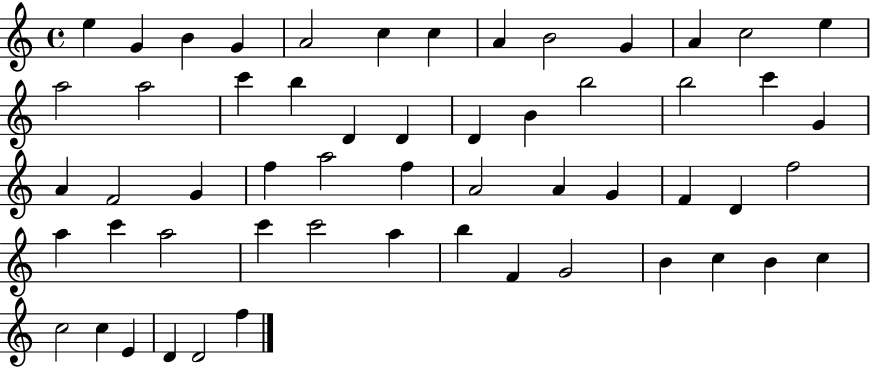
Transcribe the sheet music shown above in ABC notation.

X:1
T:
M:C
L:1/8
K:C
e2 G2 B2 G2 | A4 c2 c2 | A2 B4 G2 | A2 c4 e2 |
a4 a4 | c'2 b2 D2 D2 | D2 B2 b4 | b4 c'2 G2 |
A2 F4 G2 | f2 a4 f2 | A4 A2 G2 | F2 D2 f4 |
a2 c'2 a4 | c'2 c'4 a2 | b2 F2 G4 | B2 c2 B2 c2 |
c4 c2 E2 | D2 D4 f2 |]